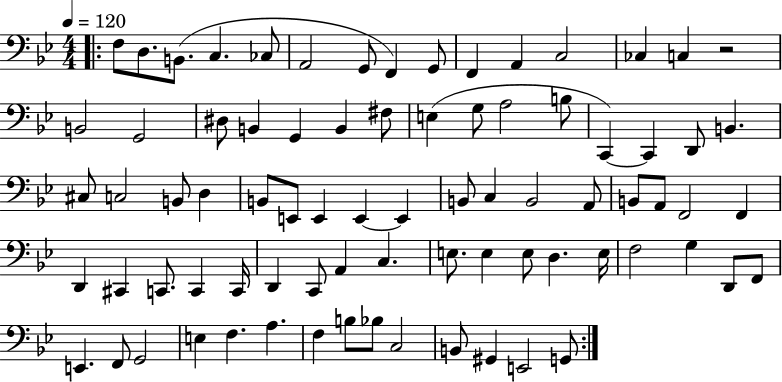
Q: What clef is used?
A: bass